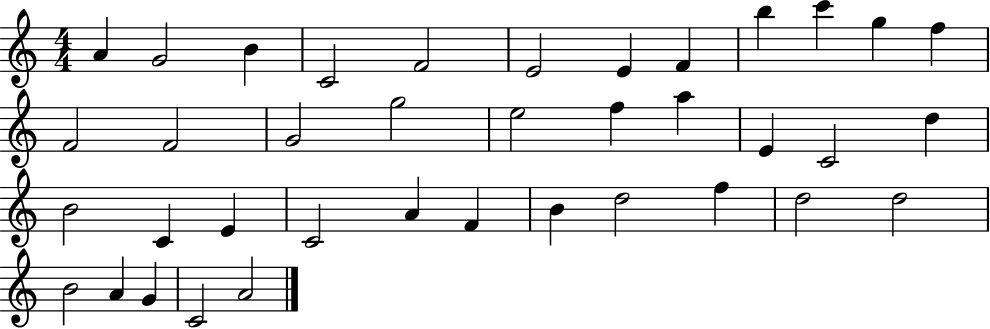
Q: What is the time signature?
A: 4/4